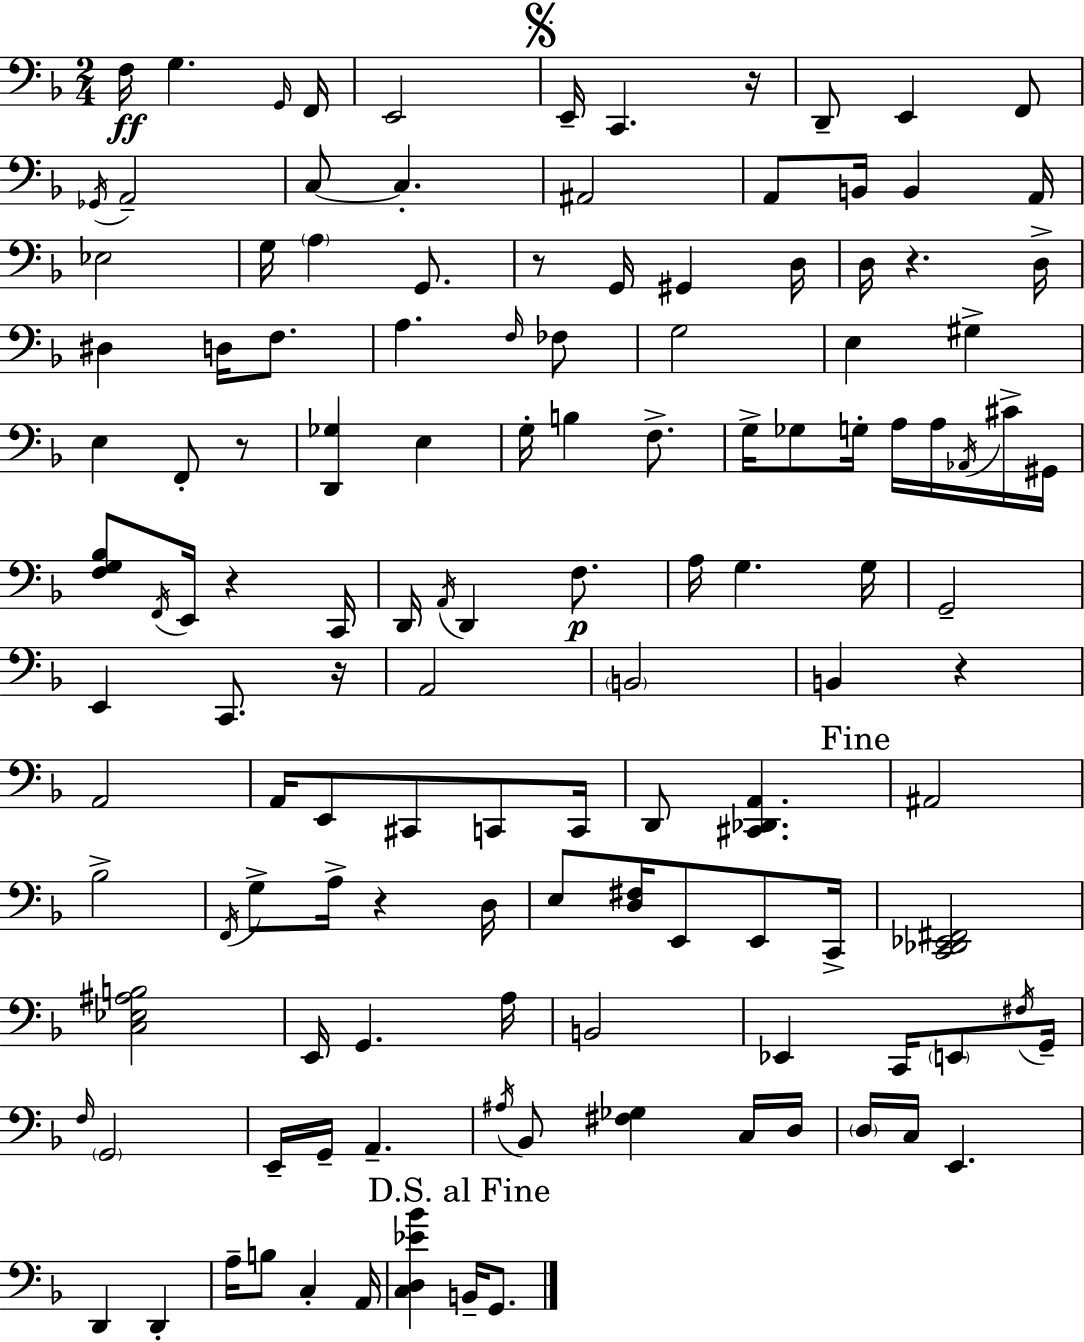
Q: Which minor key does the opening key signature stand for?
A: D minor